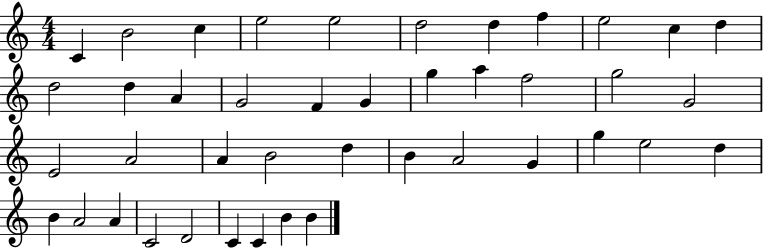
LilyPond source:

{
  \clef treble
  \numericTimeSignature
  \time 4/4
  \key c \major
  c'4 b'2 c''4 | e''2 e''2 | d''2 d''4 f''4 | e''2 c''4 d''4 | \break d''2 d''4 a'4 | g'2 f'4 g'4 | g''4 a''4 f''2 | g''2 g'2 | \break e'2 a'2 | a'4 b'2 d''4 | b'4 a'2 g'4 | g''4 e''2 d''4 | \break b'4 a'2 a'4 | c'2 d'2 | c'4 c'4 b'4 b'4 | \bar "|."
}